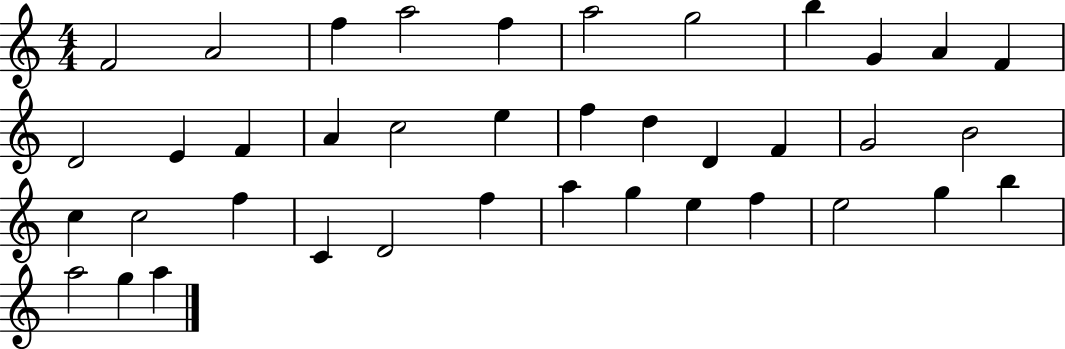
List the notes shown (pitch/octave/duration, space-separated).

F4/h A4/h F5/q A5/h F5/q A5/h G5/h B5/q G4/q A4/q F4/q D4/h E4/q F4/q A4/q C5/h E5/q F5/q D5/q D4/q F4/q G4/h B4/h C5/q C5/h F5/q C4/q D4/h F5/q A5/q G5/q E5/q F5/q E5/h G5/q B5/q A5/h G5/q A5/q